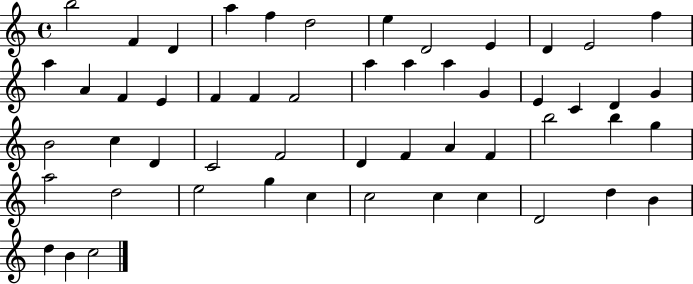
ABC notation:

X:1
T:
M:C
L:1/8
K:C
b4 F2 D2 | a2 f2 d4 | e2 D4 E2 | D2 E4 f2 |
a2 A2 F2 E2 | F2 F2 F4 | a2 a2 a2 G2 | E2 C2 D2 G2 |
B4 c2 D2 | C4 F4 | D2 F2 A2 F2 | b4 b2 g2 |
a4 d4 | e4 g2 c2 | c4 c2 c2 | D4 d2 B2 |
d2 B2 c4 |]